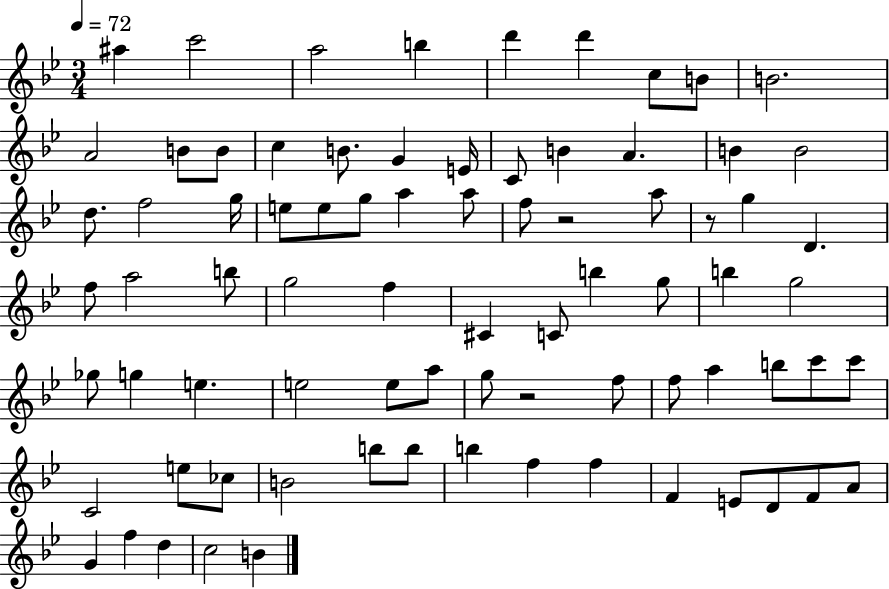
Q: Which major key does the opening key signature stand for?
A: Bb major